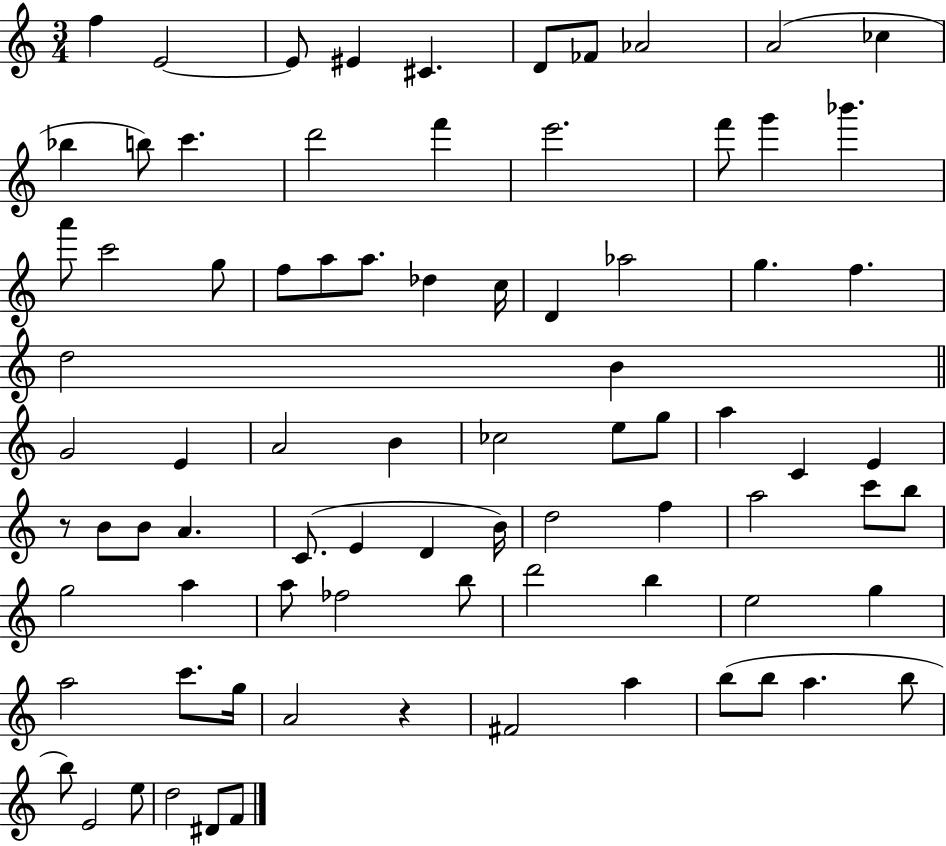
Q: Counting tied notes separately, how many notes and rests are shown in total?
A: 82